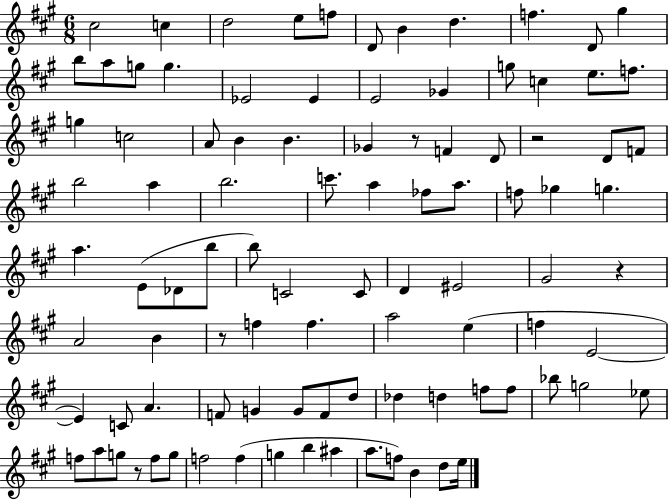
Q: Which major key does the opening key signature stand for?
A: A major